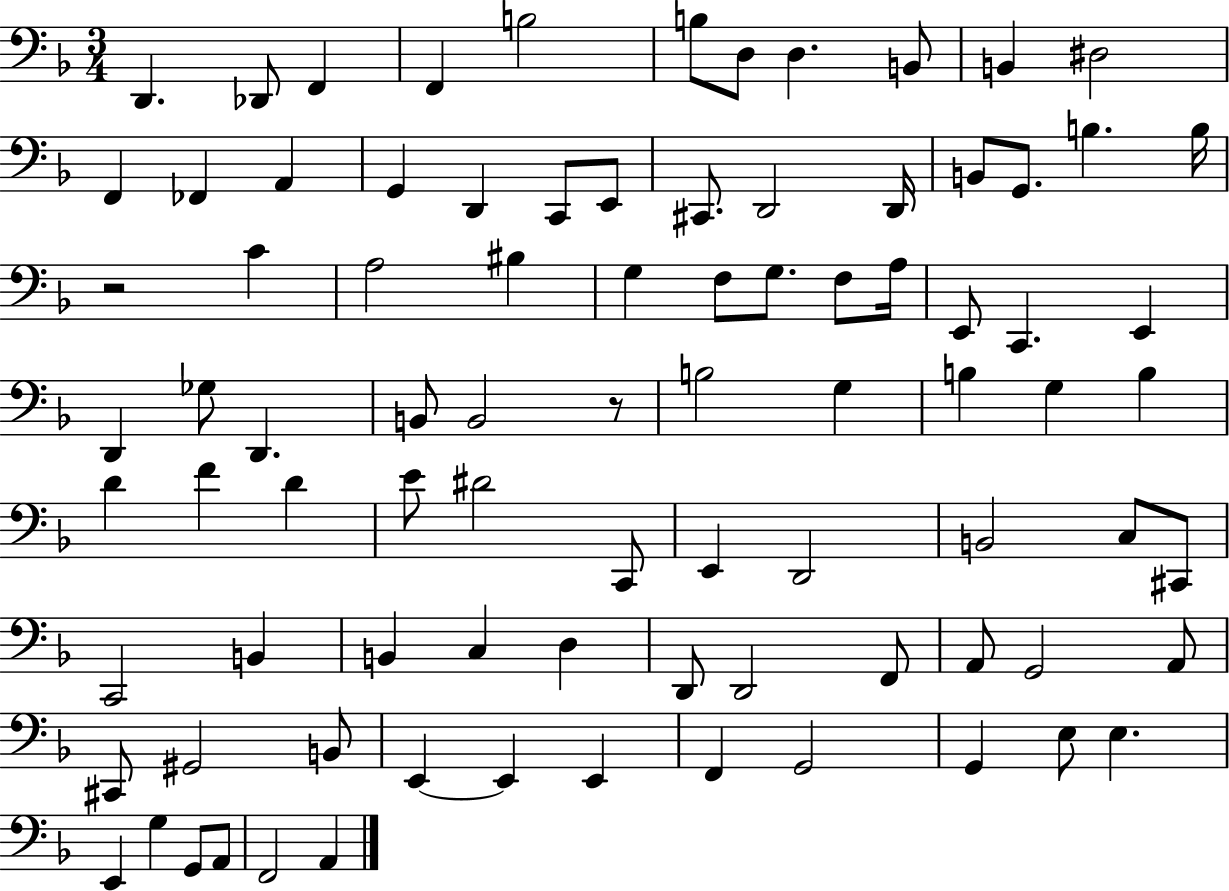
{
  \clef bass
  \numericTimeSignature
  \time 3/4
  \key f \major
  d,4. des,8 f,4 | f,4 b2 | b8 d8 d4. b,8 | b,4 dis2 | \break f,4 fes,4 a,4 | g,4 d,4 c,8 e,8 | cis,8. d,2 d,16 | b,8 g,8. b4. b16 | \break r2 c'4 | a2 bis4 | g4 f8 g8. f8 a16 | e,8 c,4. e,4 | \break d,4 ges8 d,4. | b,8 b,2 r8 | b2 g4 | b4 g4 b4 | \break d'4 f'4 d'4 | e'8 dis'2 c,8 | e,4 d,2 | b,2 c8 cis,8 | \break c,2 b,4 | b,4 c4 d4 | d,8 d,2 f,8 | a,8 g,2 a,8 | \break cis,8 gis,2 b,8 | e,4~ e,4 e,4 | f,4 g,2 | g,4 e8 e4. | \break e,4 g4 g,8 a,8 | f,2 a,4 | \bar "|."
}